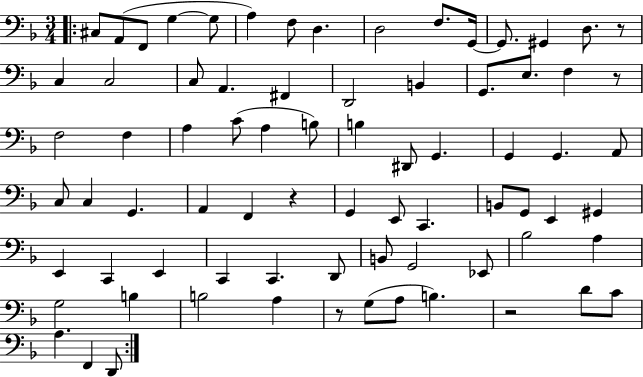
C#3/e A2/e F2/e G3/q G3/e A3/q F3/e D3/q. D3/h F3/e. G2/s G2/e. G#2/q D3/e. R/e C3/q C3/h C3/e A2/q. F#2/q D2/h B2/q G2/e. E3/e. F3/q R/e F3/h F3/q A3/q C4/e A3/q B3/e B3/q D#2/e G2/q. G2/q G2/q. A2/e C3/e C3/q G2/q. A2/q F2/q R/q G2/q E2/e C2/q. B2/e G2/e E2/q G#2/q E2/q C2/q E2/q C2/q C2/q. D2/e B2/e G2/h Eb2/e Bb3/h A3/q G3/h B3/q B3/h A3/q R/e G3/e A3/e B3/q. R/h D4/e C4/e A3/q. F2/q D2/e